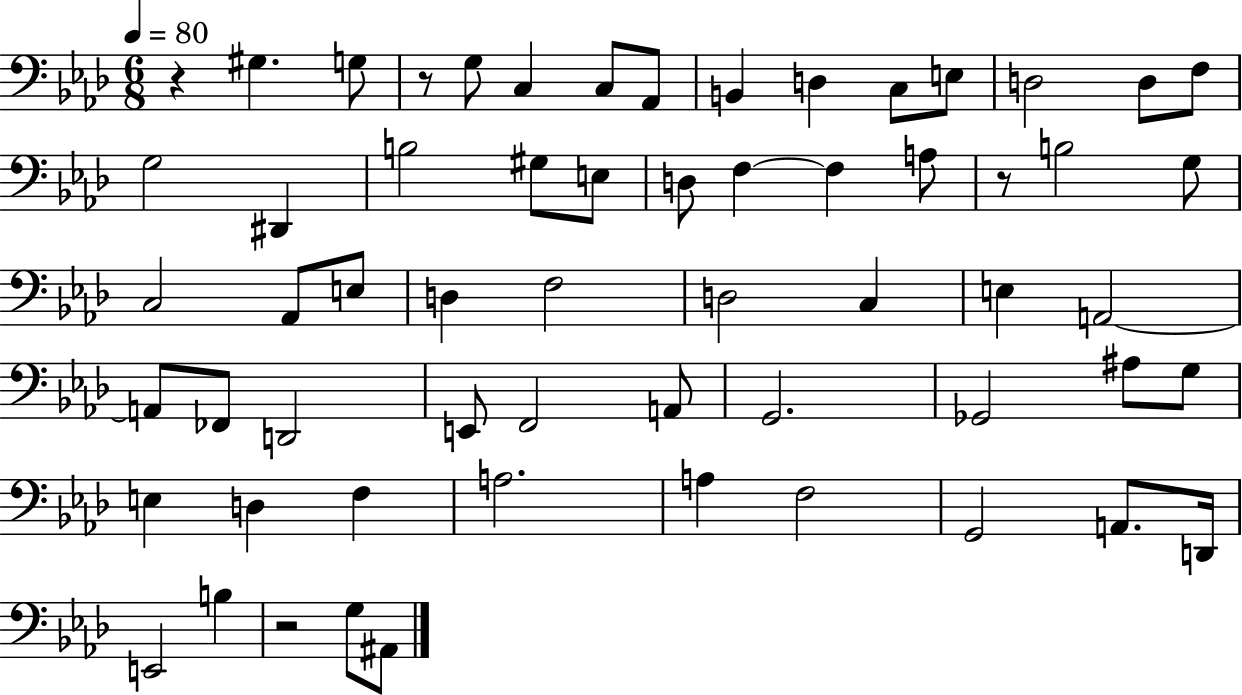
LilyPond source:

{
  \clef bass
  \numericTimeSignature
  \time 6/8
  \key aes \major
  \tempo 4 = 80
  r4 gis4. g8 | r8 g8 c4 c8 aes,8 | b,4 d4 c8 e8 | d2 d8 f8 | \break g2 dis,4 | b2 gis8 e8 | d8 f4~ f4 a8 | r8 b2 g8 | \break c2 aes,8 e8 | d4 f2 | d2 c4 | e4 a,2~ | \break a,8 fes,8 d,2 | e,8 f,2 a,8 | g,2. | ges,2 ais8 g8 | \break e4 d4 f4 | a2. | a4 f2 | g,2 a,8. d,16 | \break e,2 b4 | r2 g8 ais,8 | \bar "|."
}